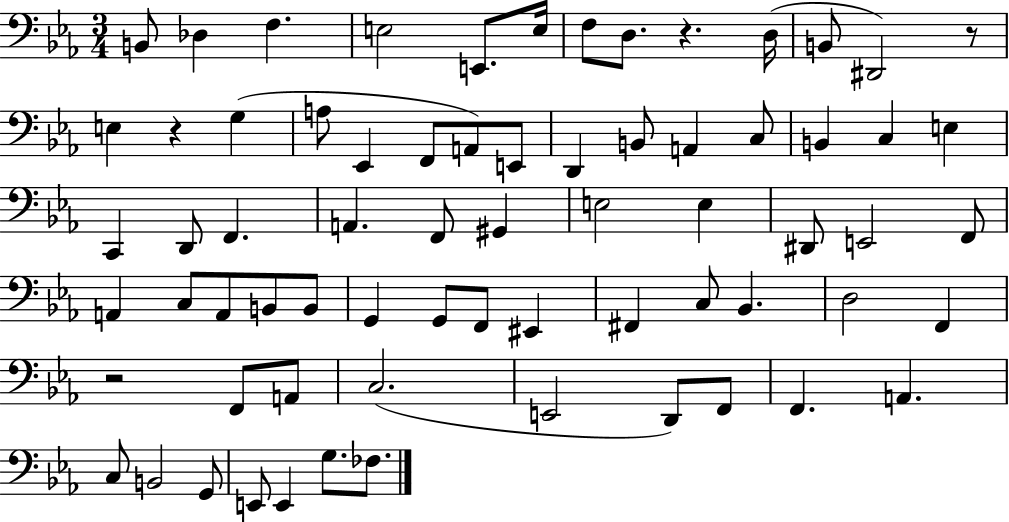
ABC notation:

X:1
T:
M:3/4
L:1/8
K:Eb clef=bass
=B,, _D,2 F,3 | =E,4 =E,,3/2 =E,/2 | F, D,3/2 z3 (D,/2 | =B,, ^D,,4) z |
=E,2 z2 (G,2 | =A, E,,2 F,, =A,,) =E,, | D,,2 =B,, =A,,2 C, | =B,,2 C,2 =E,2 |
C,,2 D,, F,,3 | =A,,3 F,, ^G,,2 | =E,4 =E,2 | ^D,, =E,,4 F,, |
=A,,2 C, =A,, =B,, =B,, | G,,2 G,, F,, ^E,,2 | ^F,,2 C, B,,3 | D,4 F,,2 |
z4 F,, =A,, | (C,6 | =E,,4 D,,) F,, | F,,3 =A,,3 |
C, =B,,4 G,, | =E,, =E,,2 G,3/2 _F,3/2 |]